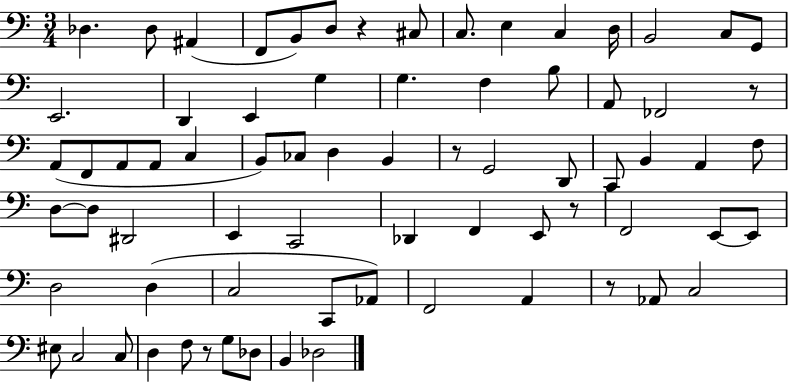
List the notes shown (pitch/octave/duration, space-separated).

Db3/q. Db3/e A#2/q F2/e B2/e D3/e R/q C#3/e C3/e. E3/q C3/q D3/s B2/h C3/e G2/e E2/h. D2/q E2/q G3/q G3/q. F3/q B3/e A2/e Fb2/h R/e A2/e F2/e A2/e A2/e C3/q B2/e Cb3/e D3/q B2/q R/e G2/h D2/e C2/e B2/q A2/q F3/e D3/e D3/e D#2/h E2/q C2/h Db2/q F2/q E2/e R/e F2/h E2/e E2/e D3/h D3/q C3/h C2/e Ab2/e F2/h A2/q R/e Ab2/e C3/h E#3/e C3/h C3/e D3/q F3/e R/e G3/e Db3/e B2/q Db3/h